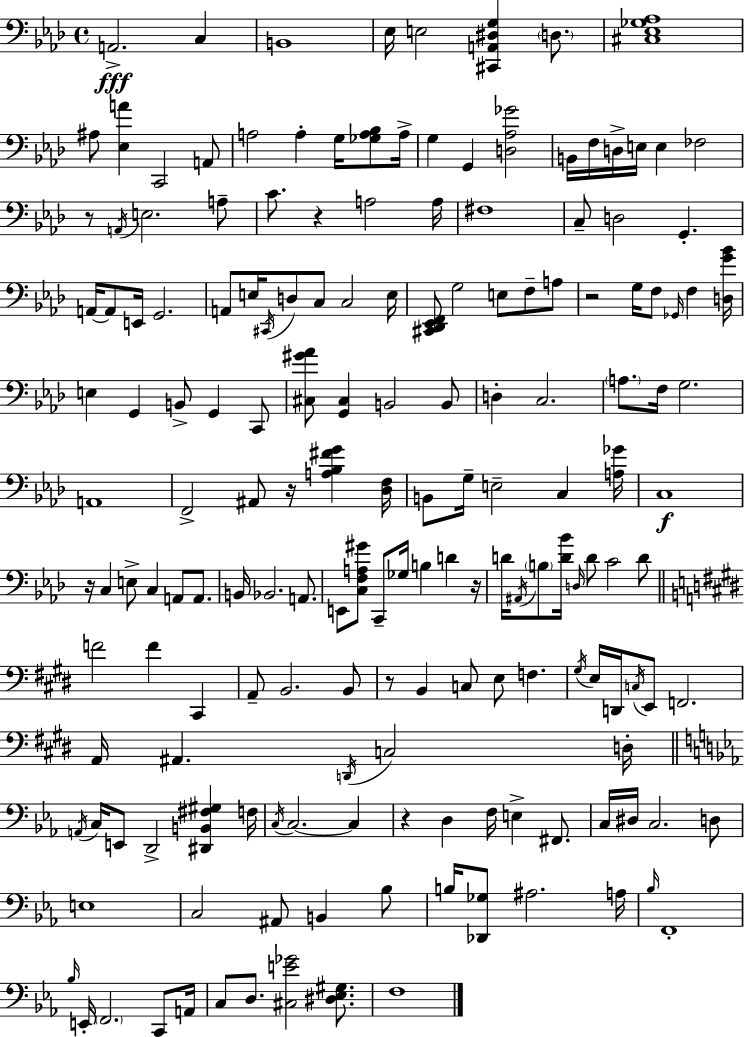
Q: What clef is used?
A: bass